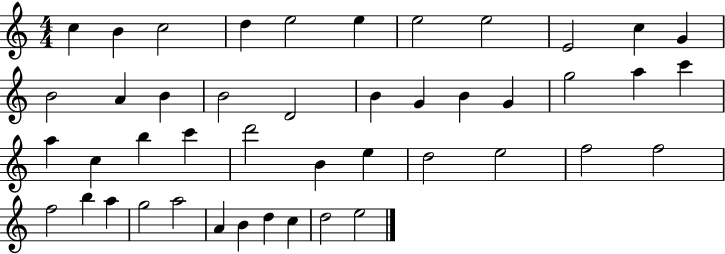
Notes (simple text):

C5/q B4/q C5/h D5/q E5/h E5/q E5/h E5/h E4/h C5/q G4/q B4/h A4/q B4/q B4/h D4/h B4/q G4/q B4/q G4/q G5/h A5/q C6/q A5/q C5/q B5/q C6/q D6/h B4/q E5/q D5/h E5/h F5/h F5/h F5/h B5/q A5/q G5/h A5/h A4/q B4/q D5/q C5/q D5/h E5/h